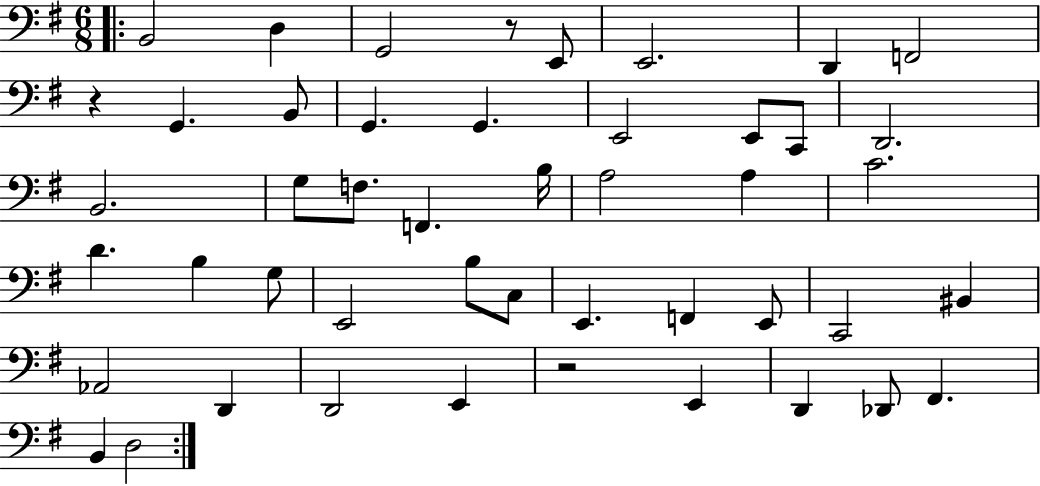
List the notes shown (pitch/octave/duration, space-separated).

B2/h D3/q G2/h R/e E2/e E2/h. D2/q F2/h R/q G2/q. B2/e G2/q. G2/q. E2/h E2/e C2/e D2/h. B2/h. G3/e F3/e. F2/q. B3/s A3/h A3/q C4/h. D4/q. B3/q G3/e E2/h B3/e C3/e E2/q. F2/q E2/e C2/h B#2/q Ab2/h D2/q D2/h E2/q R/h E2/q D2/q Db2/e F#2/q. B2/q D3/h